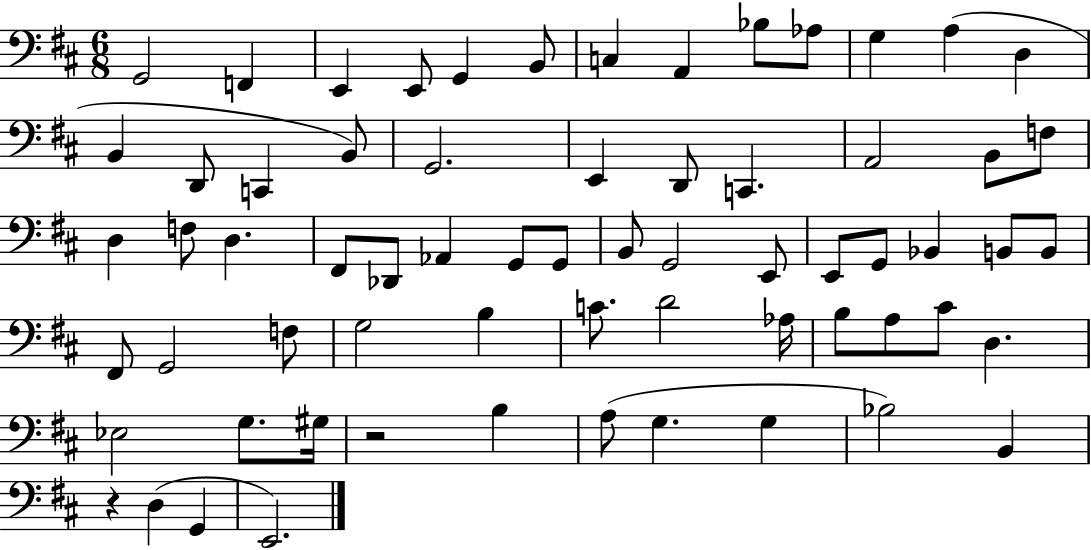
G2/h F2/q E2/q E2/e G2/q B2/e C3/q A2/q Bb3/e Ab3/e G3/q A3/q D3/q B2/q D2/e C2/q B2/e G2/h. E2/q D2/e C2/q. A2/h B2/e F3/e D3/q F3/e D3/q. F#2/e Db2/e Ab2/q G2/e G2/e B2/e G2/h E2/e E2/e G2/e Bb2/q B2/e B2/e F#2/e G2/h F3/e G3/h B3/q C4/e. D4/h Ab3/s B3/e A3/e C#4/e D3/q. Eb3/h G3/e. G#3/s R/h B3/q A3/e G3/q. G3/q Bb3/h B2/q R/q D3/q G2/q E2/h.